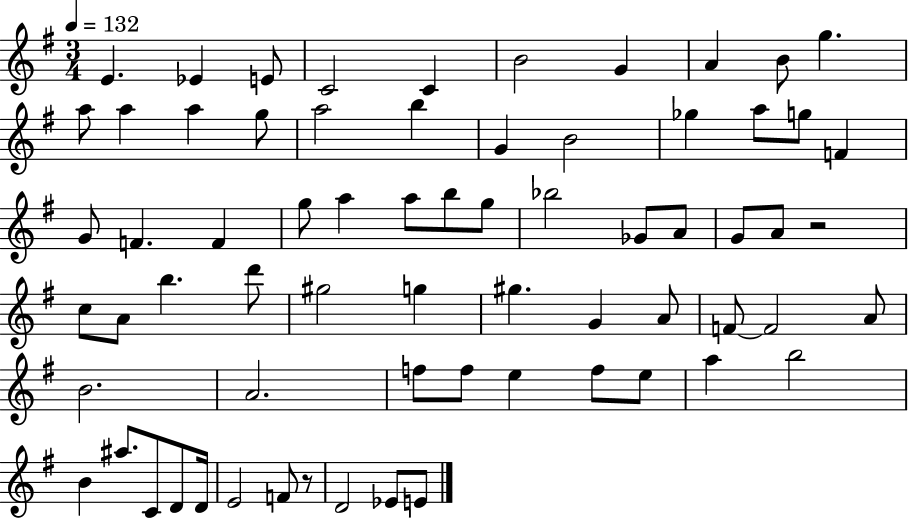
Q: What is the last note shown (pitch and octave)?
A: E4